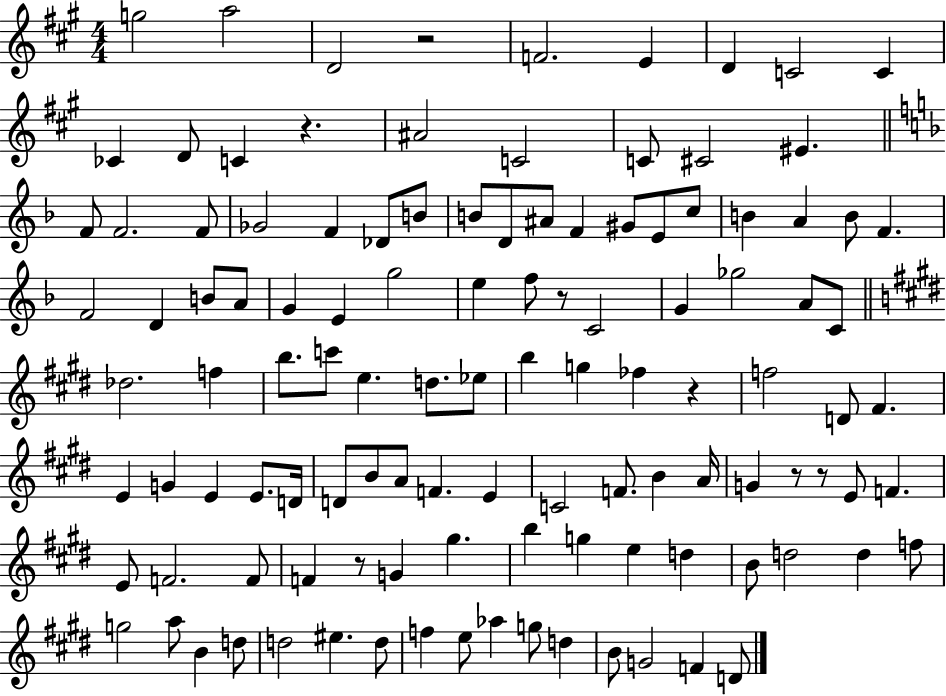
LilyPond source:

{
  \clef treble
  \numericTimeSignature
  \time 4/4
  \key a \major
  g''2 a''2 | d'2 r2 | f'2. e'4 | d'4 c'2 c'4 | \break ces'4 d'8 c'4 r4. | ais'2 c'2 | c'8 cis'2 eis'4. | \bar "||" \break \key f \major f'8 f'2. f'8 | ges'2 f'4 des'8 b'8 | b'8 d'8 ais'8 f'4 gis'8 e'8 c''8 | b'4 a'4 b'8 f'4. | \break f'2 d'4 b'8 a'8 | g'4 e'4 g''2 | e''4 f''8 r8 c'2 | g'4 ges''2 a'8 c'8 | \break \bar "||" \break \key e \major des''2. f''4 | b''8. c'''8 e''4. d''8. ees''8 | b''4 g''4 fes''4 r4 | f''2 d'8 fis'4. | \break e'4 g'4 e'4 e'8. d'16 | d'8 b'8 a'8 f'4. e'4 | c'2 f'8. b'4 a'16 | g'4 r8 r8 e'8 f'4. | \break e'8 f'2. f'8 | f'4 r8 g'4 gis''4. | b''4 g''4 e''4 d''4 | b'8 d''2 d''4 f''8 | \break g''2 a''8 b'4 d''8 | d''2 eis''4. d''8 | f''4 e''8 aes''4 g''8 d''4 | b'8 g'2 f'4 d'8 | \break \bar "|."
}